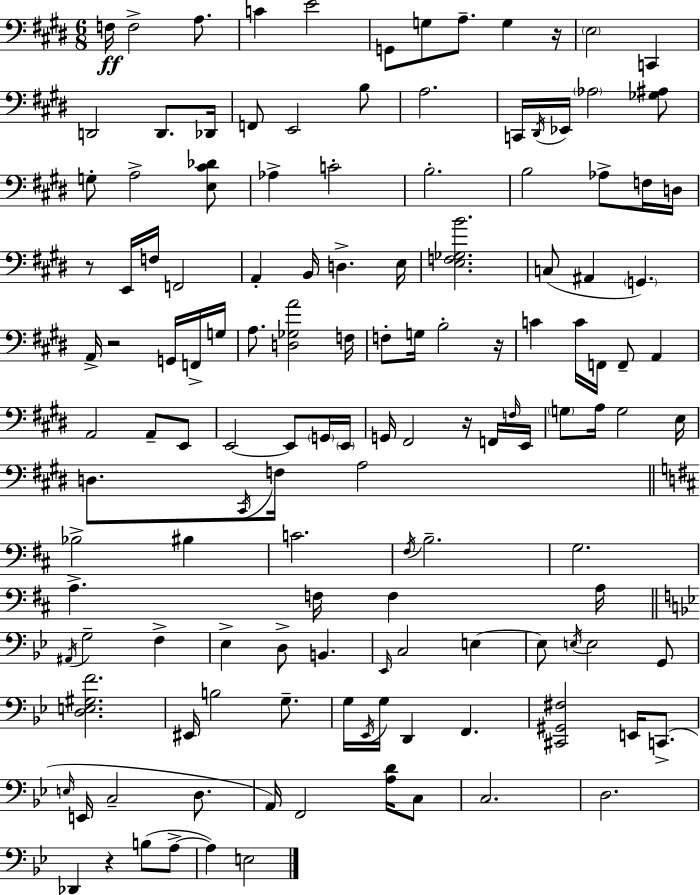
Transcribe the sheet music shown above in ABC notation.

X:1
T:
M:6/8
L:1/8
K:E clef=bass
!ff!=F,/2 !accent!=F,4 A,3/2 | =C2 E4 | =G,, =G, !tenuto!A,3/2 =G,2 z/2 | E,4 =C,,2 |
=D,,4 =D,,3/2 _D,,/2 | =F,, E,,4 B, | A,6 | =C,,/2 {/D,,/2} _E,,/2 _A,4 [_G,^A,] |
.=G, !accent!A,4 [E,C_D] | !accent!_A,2 .=C4 | .B,6 | B,4 !accent!_A, =F,/2 =D,/2 |
z E,,/2 =F,/2 =F,,4 | .A,,2 B,,/2 !accent!=D,3 E,/2 | [E,=F,_G,B]6 | (=C, ^A,,2 =G,,3) |
!accent!A,,/2 z4 =G,,/2 !accent!=F,,/2 =G,/2 | A,3/2 [=D,_G,A]4 =F,/2 | .=F, =G,/2 .B,4 z/2 | =C2 =C/2 =F,,/2 !tenuto!=F,, A,,2 |
A,,4 !tenuto!A,, E,, | E,,4- E,, =G,,/2 E,,/2 | =G,,/2 F,,4 z/2 =F,,/2 {=F,/2} E,,/2 | =G, A,/2 =G,4 E,/2 |
=D,3/2 {/C,,/2} =F,/2 A,4 ||
K:D clef=bass
!accent!_B,4 ^B,2 | =C6 | {/F,/2} !tenuto!B,6 | G,6 |
!accent!A,3 =F,/2 =F,2 A,/2 ||
K:Bb clef=bass
{/^A,,/2} !tenuto!G,4 !accent!F,2 | !accent!E,2 !accent!D, =B,,3 | {E,,/2} C,4 =E,2- | =E, {/=E,/2} =E,4 G,, |
[D,=E,^G,F]6 | ^E,,/2 =B,4 !tenuto!G,3/2 | G,/2 {/E,,/2} G,/2 D,,2 F,,3 | [^C,,^G,,^F,]4 =E,,/2 (!accent!=C,,3/2 |
{=E,/2} =E,,/2 !tenuto!C,4 D,3/2 | A,,/2) F,,4 [A,D]/2 C, | C,6 | D,6 |
_D,,2 z2 (=B, !accent!A,- | A,2) =E,4 |]